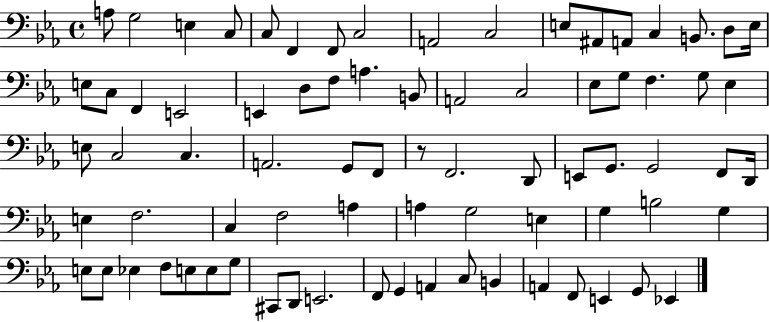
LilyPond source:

{
  \clef bass
  \time 4/4
  \defaultTimeSignature
  \key ees \major
  a8 g2 e4 c8 | c8 f,4 f,8 c2 | a,2 c2 | e8 ais,8 a,8 c4 b,8. d8 e16 | \break e8 c8 f,4 e,2 | e,4 d8 f8 a4. b,8 | a,2 c2 | ees8 g8 f4. g8 ees4 | \break e8 c2 c4. | a,2. g,8 f,8 | r8 f,2. d,8 | e,8 g,8. g,2 f,8 d,16 | \break e4 f2. | c4 f2 a4 | a4 g2 e4 | g4 b2 g4 | \break e8 e8 ees4 f8 e8 e8 g8 | cis,8 d,8 e,2. | f,8 g,4 a,4 c8 b,4 | a,4 f,8 e,4 g,8 ees,4 | \break \bar "|."
}